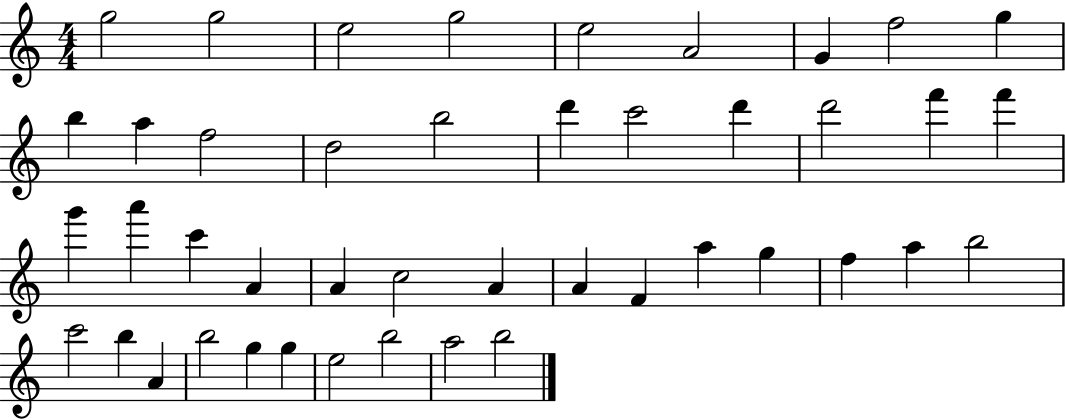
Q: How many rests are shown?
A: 0